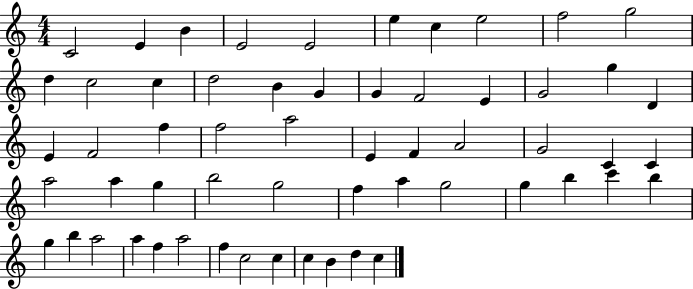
C4/h E4/q B4/q E4/h E4/h E5/q C5/q E5/h F5/h G5/h D5/q C5/h C5/q D5/h B4/q G4/q G4/q F4/h E4/q G4/h G5/q D4/q E4/q F4/h F5/q F5/h A5/h E4/q F4/q A4/h G4/h C4/q C4/q A5/h A5/q G5/q B5/h G5/h F5/q A5/q G5/h G5/q B5/q C6/q B5/q G5/q B5/q A5/h A5/q F5/q A5/h F5/q C5/h C5/q C5/q B4/q D5/q C5/q